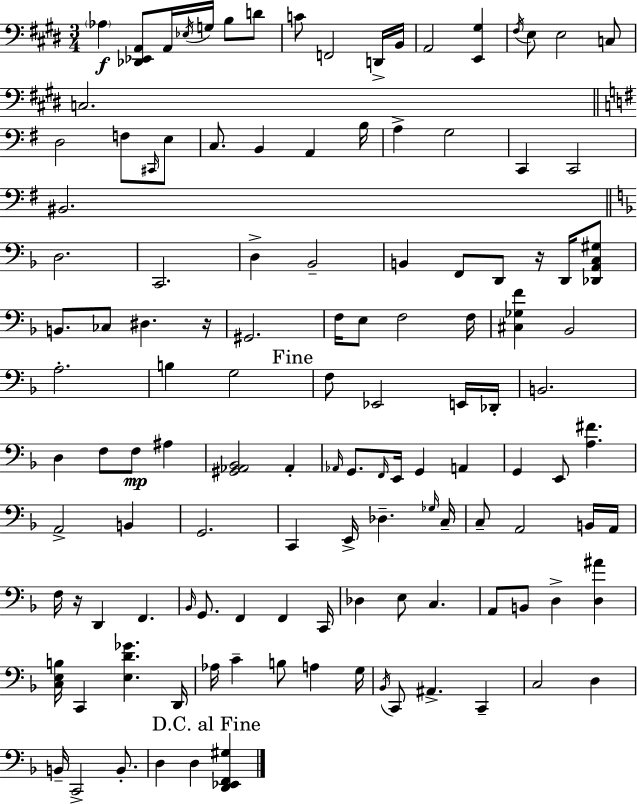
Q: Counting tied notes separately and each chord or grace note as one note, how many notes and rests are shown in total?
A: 124